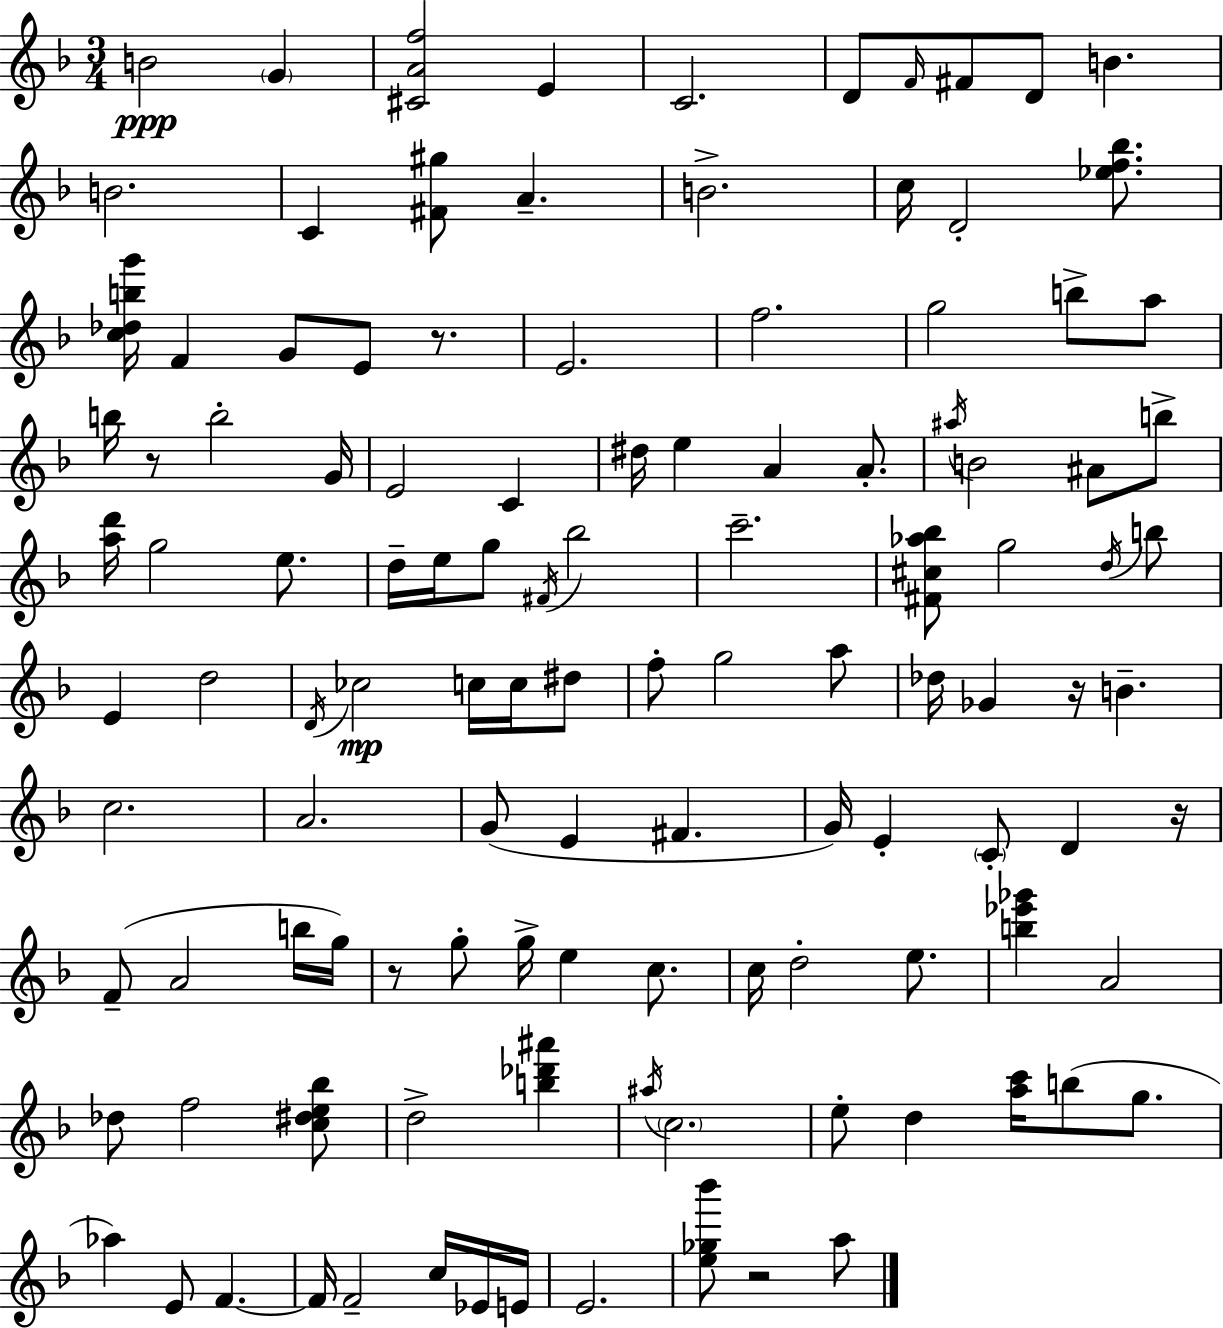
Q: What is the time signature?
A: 3/4